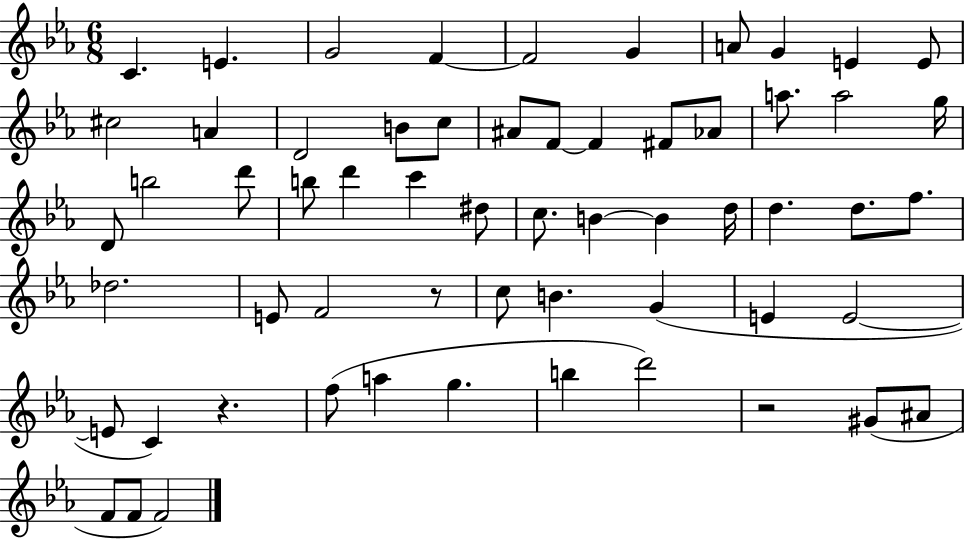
{
  \clef treble
  \numericTimeSignature
  \time 6/8
  \key ees \major
  c'4. e'4. | g'2 f'4~ | f'2 g'4 | a'8 g'4 e'4 e'8 | \break cis''2 a'4 | d'2 b'8 c''8 | ais'8 f'8~ f'4 fis'8 aes'8 | a''8. a''2 g''16 | \break d'8 b''2 d'''8 | b''8 d'''4 c'''4 dis''8 | c''8. b'4~ b'4 d''16 | d''4. d''8. f''8. | \break des''2. | e'8 f'2 r8 | c''8 b'4. g'4( | e'4 e'2~ | \break e'8 c'4) r4. | f''8( a''4 g''4. | b''4 d'''2) | r2 gis'8( ais'8 | \break f'8 f'8 f'2) | \bar "|."
}